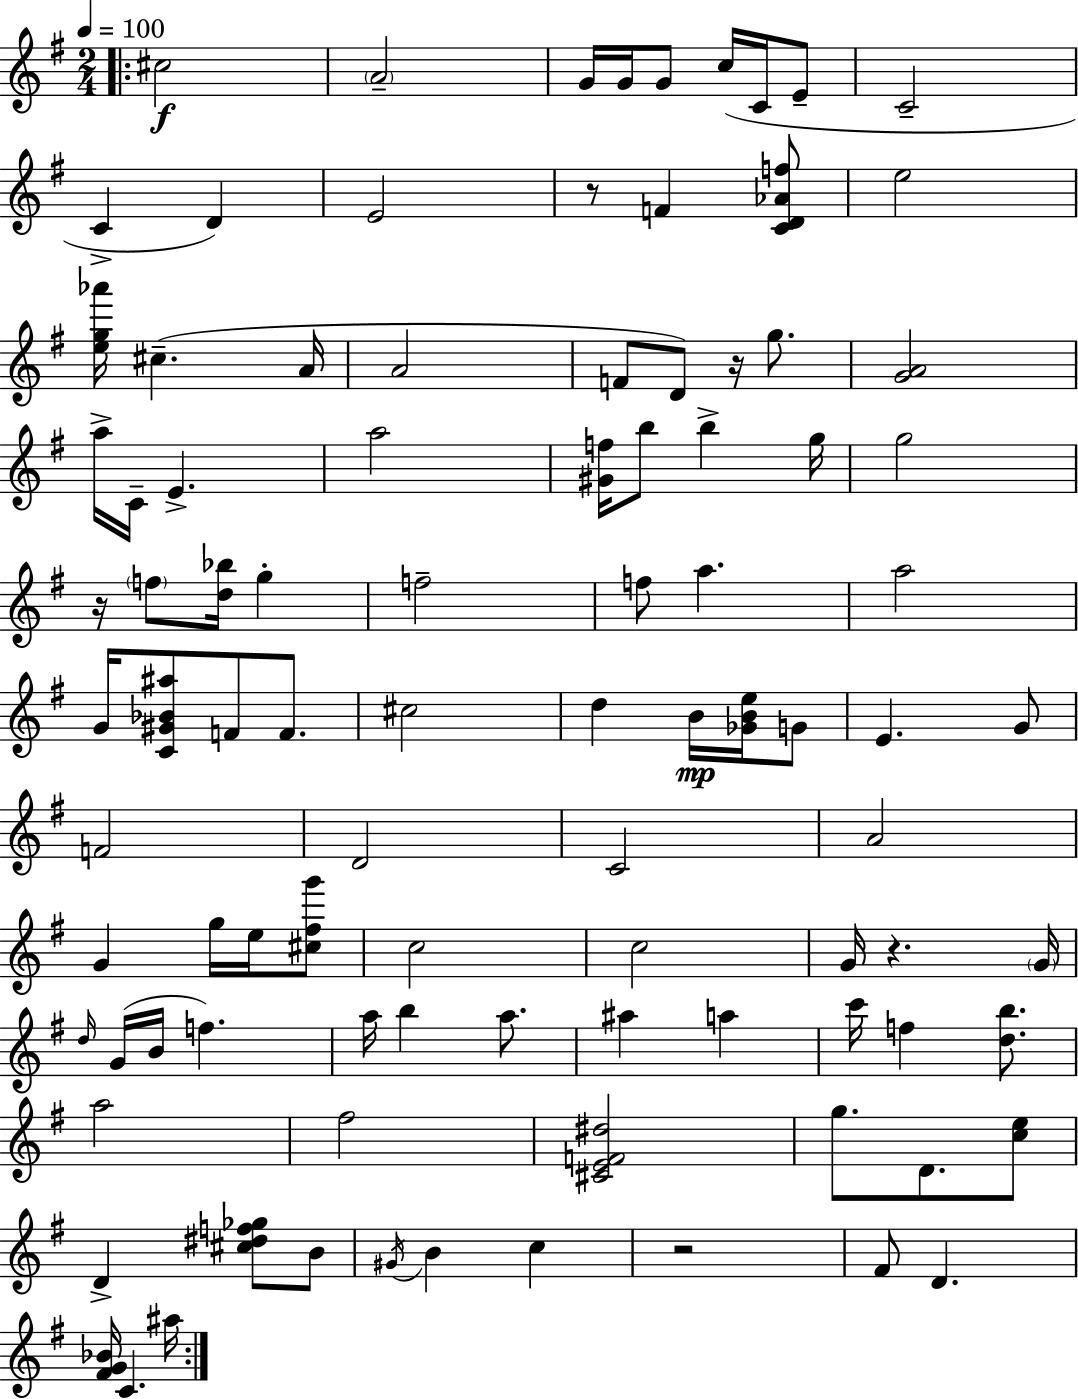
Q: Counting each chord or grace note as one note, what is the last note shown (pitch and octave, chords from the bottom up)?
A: A#5